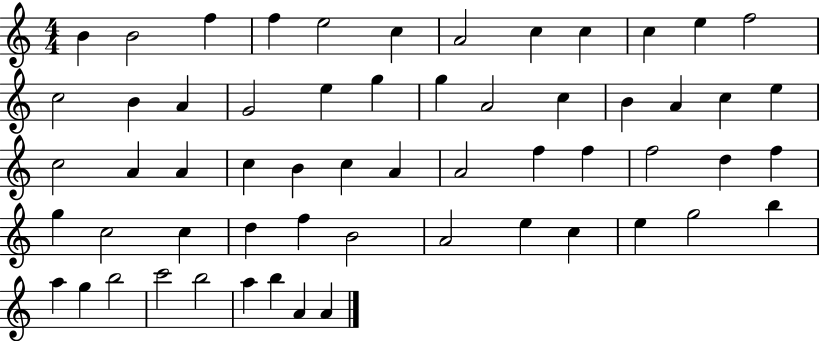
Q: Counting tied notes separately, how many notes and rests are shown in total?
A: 59